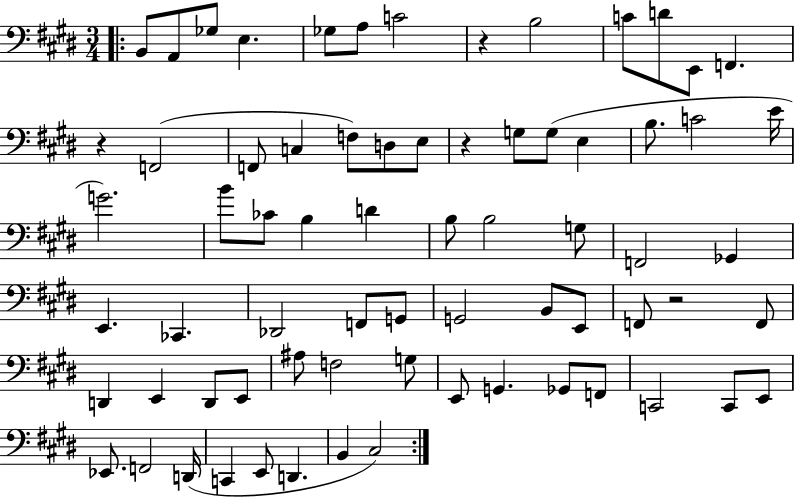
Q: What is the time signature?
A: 3/4